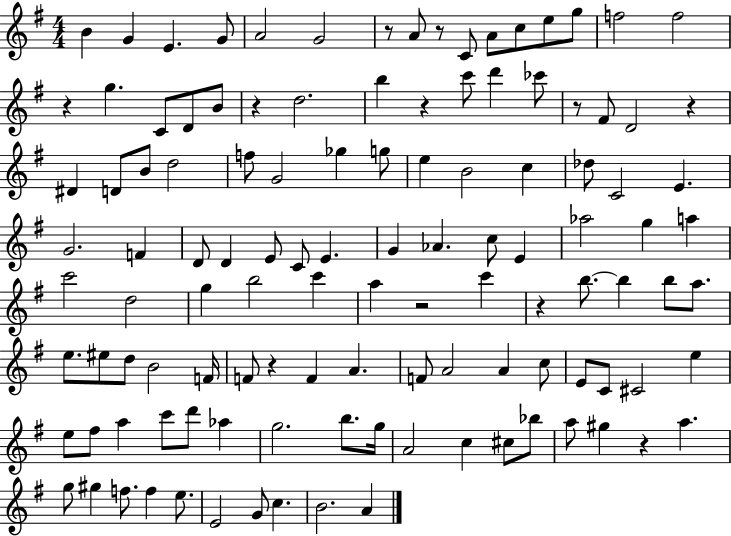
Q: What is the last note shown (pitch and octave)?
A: A4